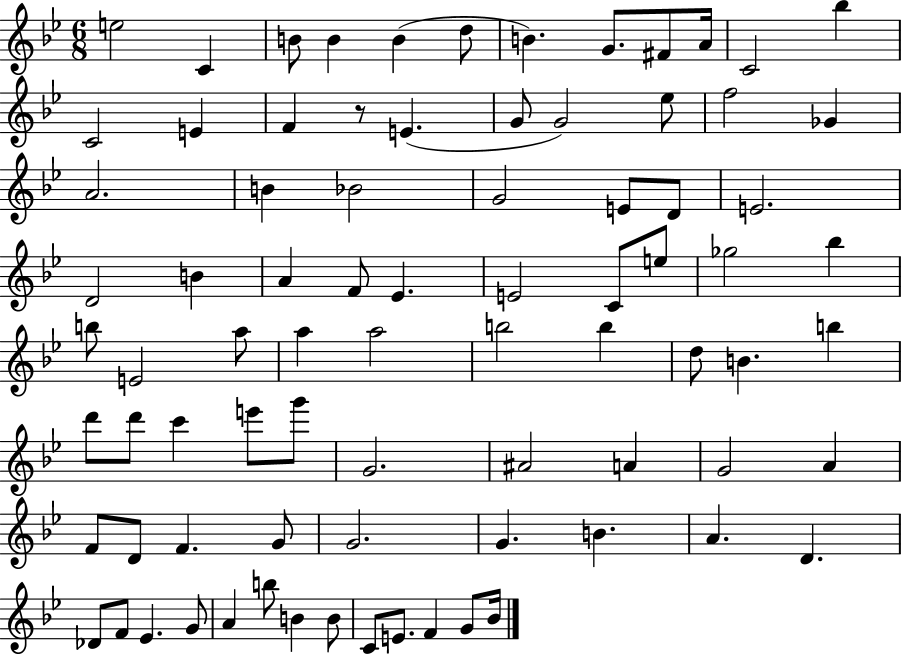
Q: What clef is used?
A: treble